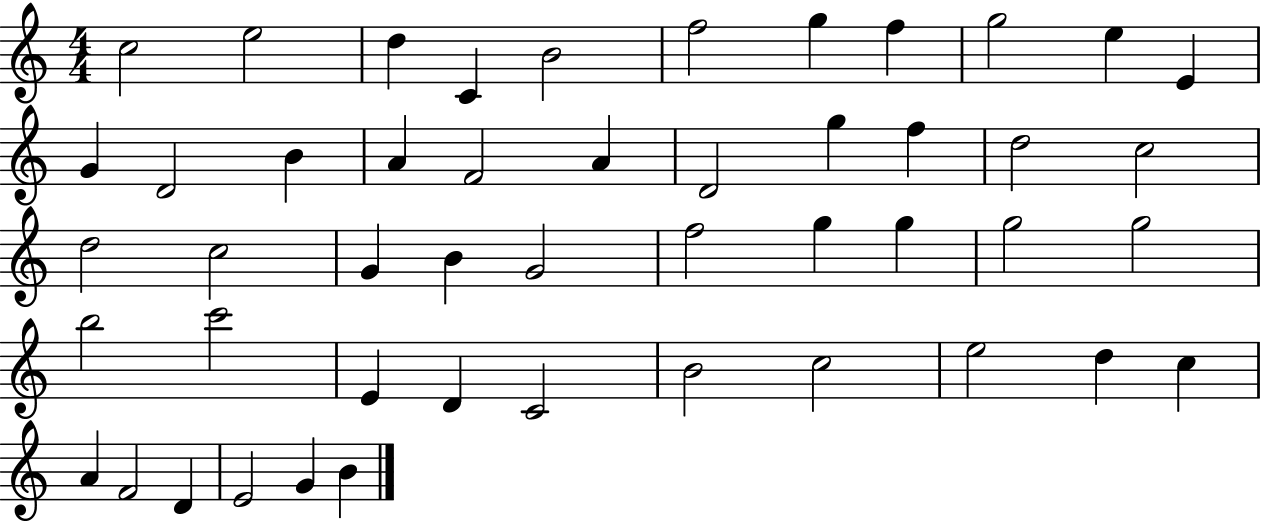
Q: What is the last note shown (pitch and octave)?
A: B4